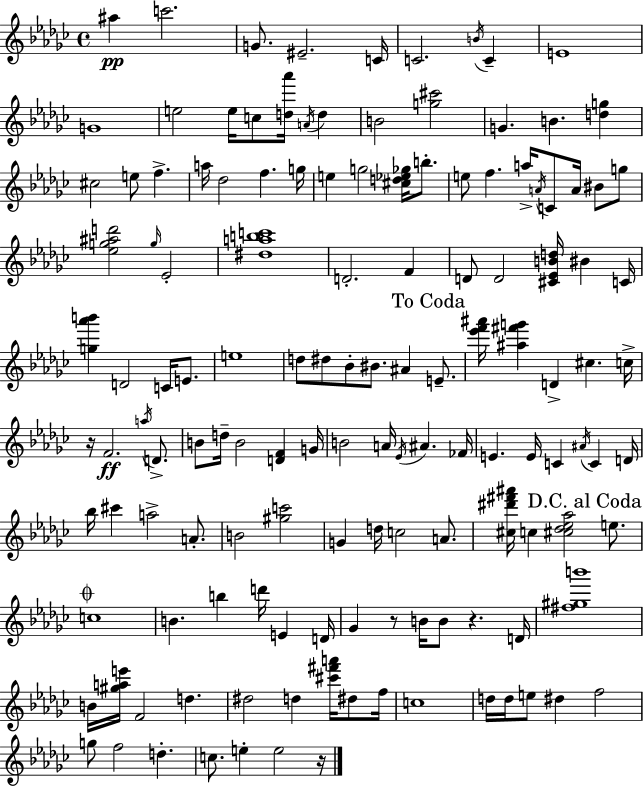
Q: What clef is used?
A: treble